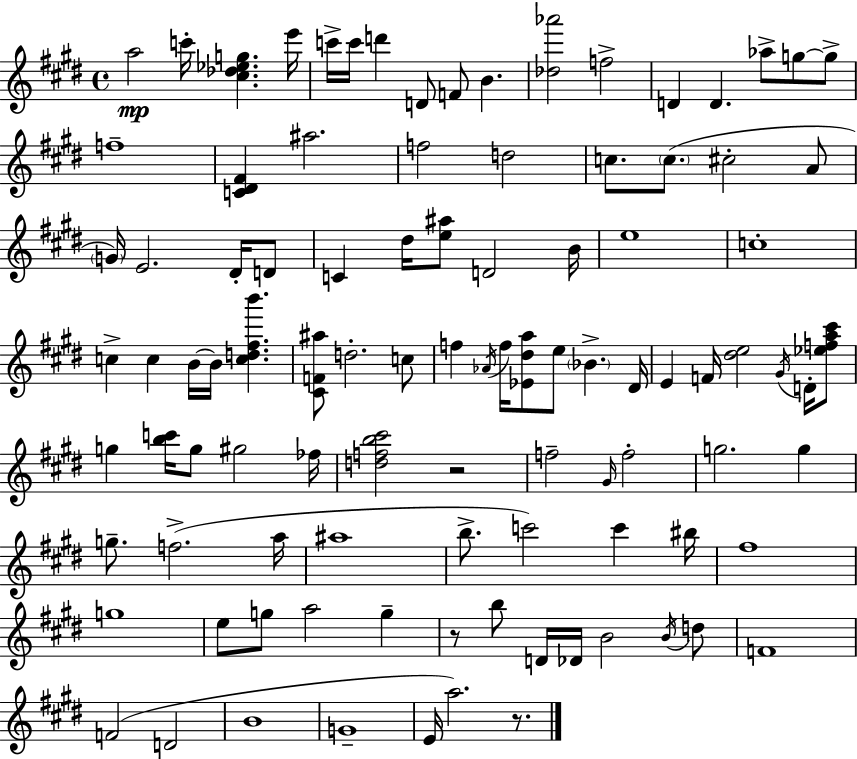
{
  \clef treble
  \time 4/4
  \defaultTimeSignature
  \key e \major
  a''2\mp c'''16-. <cis'' des'' ees'' g''>4. e'''16 | c'''16-> c'''16 d'''4 d'8 f'8 b'4. | <des'' aes'''>2 f''2-> | d'4 d'4. aes''8-> g''8~ g''8-> | \break f''1-- | <c' dis' fis'>4 ais''2. | f''2 d''2 | c''8. \parenthesize c''8.( cis''2-. a'8 | \break \parenthesize g'16) e'2. dis'16-. d'8 | c'4 dis''16 <e'' ais''>8 d'2 b'16 | e''1 | c''1-. | \break c''4-> c''4 b'16~ b'16 <c'' d'' fis'' b'''>4. | <cis' f' ais''>8 d''2.-. c''8 | f''4 \acciaccatura { aes'16 } f''16 <ees' dis'' a''>8 e''8 \parenthesize bes'4.-> dis'16 | e'4 f'16 <dis'' e''>2 \acciaccatura { gis'16 } d'16-. <ees'' f'' a'' cis'''>8 | \break g''4 <b'' c'''>16 g''8 gis''2 fes''16 | <d'' f'' b'' cis'''>2 r2 | f''2-- \grace { gis'16 } f''2-. | g''2. g''4 | \break g''8.-- f''2.->( a''16 | ais''1 | b''8.-> c'''2) c'''4 bis''16 | fis''1 | \break g''1 | e''8 g''8 a''2 g''4-- | r8 b''8 d'16 des'16 b'2 \acciaccatura { b'16 } d''8 | f'1 | \break f'2( d'2 | b'1 | g'1-- | e'16 a''2.) r8. | \break \bar "|."
}